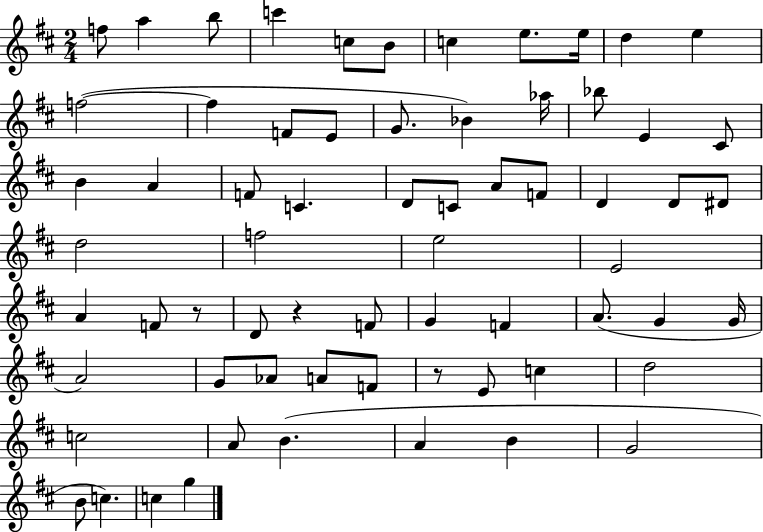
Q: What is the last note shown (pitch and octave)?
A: G5